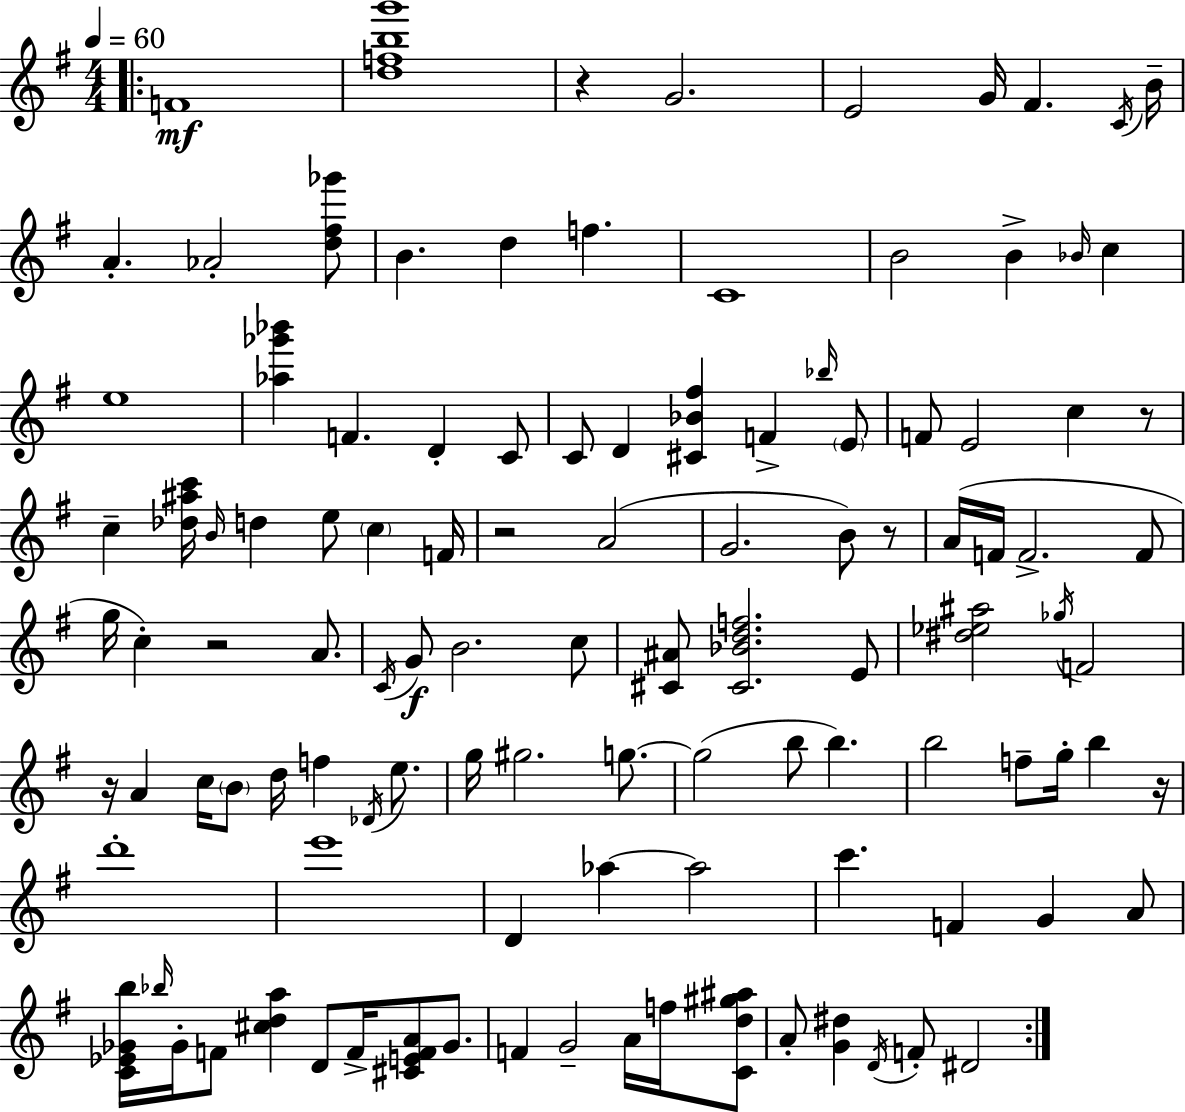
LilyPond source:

{
  \clef treble
  \numericTimeSignature
  \time 4/4
  \key e \minor
  \tempo 4 = 60
  \repeat volta 2 { \bar ".|:" f'1\mf | <d'' f'' b'' g'''>1 | r4 g'2. | e'2 g'16 fis'4. \acciaccatura { c'16 } b'16-- | \break a'4.-. aes'2-. <d'' fis'' ges'''>8 | b'4. d''4 f''4. | c'1 | b'2 b'4-> \grace { bes'16 } c''4 | \break e''1 | <aes'' ges''' bes'''>4 f'4. d'4-. c'8 | c'8 d'4 <cis' bes' fis''>4 f'4-> \grace { bes''16 } \parenthesize e'8 | f'8 e'2 c''4 r8 | \break c''4-- <des'' ais'' c'''>16 \grace { b'16 } d''4 e''8 \parenthesize c''4 f'16 | r2 a'2( | g'2. b'8) r8 | a'16( f'16 f'2.-> f'8 | \break g''16 c''4-.) r2 a'8. | \acciaccatura { c'16 } g'8\f b'2. c''8 | <cis' ais'>8 <cis' bes' d'' f''>2. e'8 | <dis'' ees'' ais''>2 \acciaccatura { ges''16 } f'2 | \break r16 a'4 c''16 \parenthesize b'8 d''16 f''4 \acciaccatura { des'16 } e''8. | g''16 gis''2. g''8.~ | g''2( b''8 b''4.) | b''2 f''8-- g''16-. b''4 r16 | \break d'''1-. | e'''1 | d'4 aes''4~ aes''2 | c'''4. f'4 g'4 a'8 | \break <c' ees' ges' b''>16 \grace { bes''16 } ges'16-. f'8 <cis'' d'' a''>4 d'8 f'16-> <cis' e' f' a'>8 ges'8. | f'4 g'2-- a'16 f''16 <c' d'' gis'' ais''>8 | a'8-. <g' dis''>4 \acciaccatura { d'16 } f'8-. dis'2 | }
}